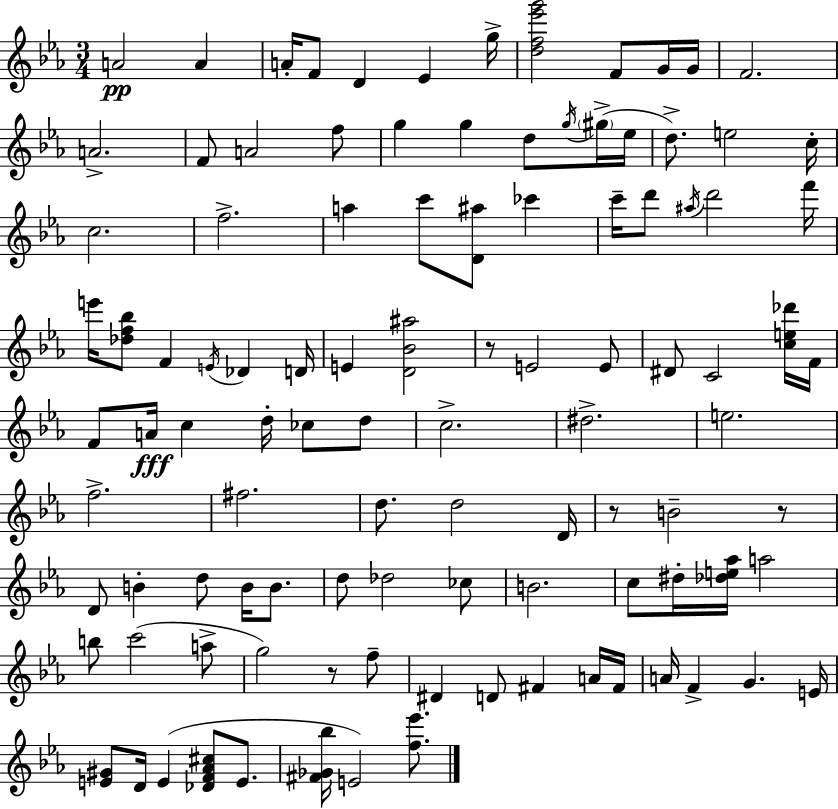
{
  \clef treble
  \numericTimeSignature
  \time 3/4
  \key c \minor
  a'2\pp a'4 | a'16-. f'8 d'4 ees'4 g''16-> | <d'' f'' ees''' g'''>2 f'8 g'16 g'16 | f'2. | \break a'2.-> | f'8 a'2 f''8 | g''4 g''4 d''8 \acciaccatura { g''16 } \parenthesize gis''16->( ees''16 | d''8.->) e''2 c''16-. | \break c''2. | f''2.-> | a''4 c'''8 <d' ais''>8 ces'''4 | c'''16-- d'''8 \acciaccatura { ais''16 } d'''2 f'''16 | \break e'''16 <des'' f'' bes''>8 f'4 \acciaccatura { e'16 } des'4 d'16 | e'4 <d' bes' ais''>2 | r8 e'2 e'8 | dis'8 c'2 <c'' e'' des'''>16 f'16 | \break f'8 a'16\fff c''4 d''16-. ces''8 d''8 | c''2.-> | dis''2.-> | e''2. | \break f''2.-> | fis''2. | d''8. d''2 d'16 | r8 b'2-- r8 | \break d'8 b'4-. d''8 b'16 b'8. | d''8 des''2 ces''8 | b'2. | c''8 dis''16-. <des'' e'' aes''>16 a''2 | \break b''8 c'''2( a''8-> | g''2) r8 f''8-- | dis'4 d'8 fis'4 a'16 fis'16 | a'16 f'4-> g'4. e'16 | \break <e' gis'>8 d'16 e'4( <des' f' aes' cis''>8 e'8. | <fis' ges' bes''>16 e'2) <f'' ees'''>8. | \bar "|."
}